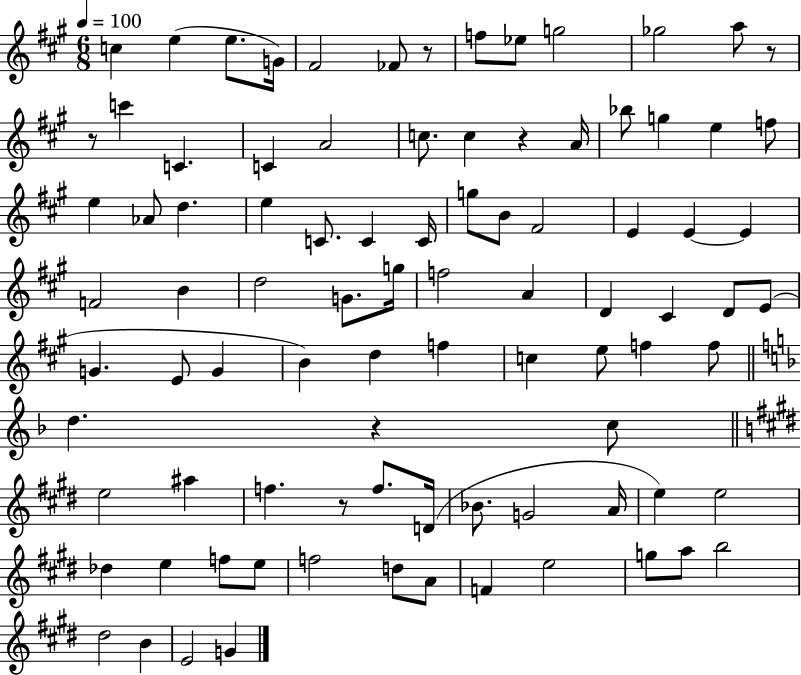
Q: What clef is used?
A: treble